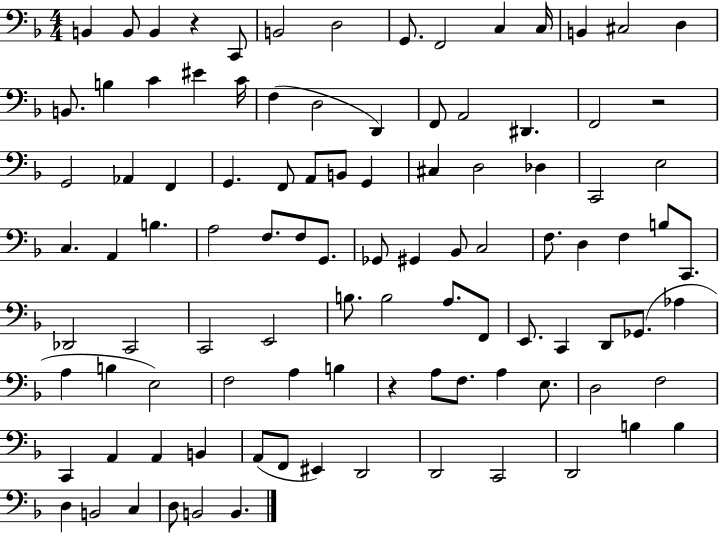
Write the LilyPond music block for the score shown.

{
  \clef bass
  \numericTimeSignature
  \time 4/4
  \key f \major
  b,4 b,8 b,4 r4 c,8 | b,2 d2 | g,8. f,2 c4 c16 | b,4 cis2 d4 | \break b,8. b4 c'4 eis'4 c'16 | f4( d2 d,4) | f,8 a,2 dis,4. | f,2 r2 | \break g,2 aes,4 f,4 | g,4. f,8 a,8 b,8 g,4 | cis4 d2 des4 | c,2 e2 | \break c4. a,4 b4. | a2 f8. f8 g,8. | ges,8 gis,4 bes,8 c2 | f8. d4 f4 b8 c,8. | \break des,2 c,2 | c,2 e,2 | b8. b2 a8. f,8 | e,8. c,4 d,8 ges,8.( aes4 | \break a4 b4 e2) | f2 a4 b4 | r4 a8 f8. a4 e8. | d2 f2 | \break c,4 a,4 a,4 b,4 | a,8( f,8 eis,4) d,2 | d,2 c,2 | d,2 b4 b4 | \break d4 b,2 c4 | d8 b,2 b,4. | \bar "|."
}